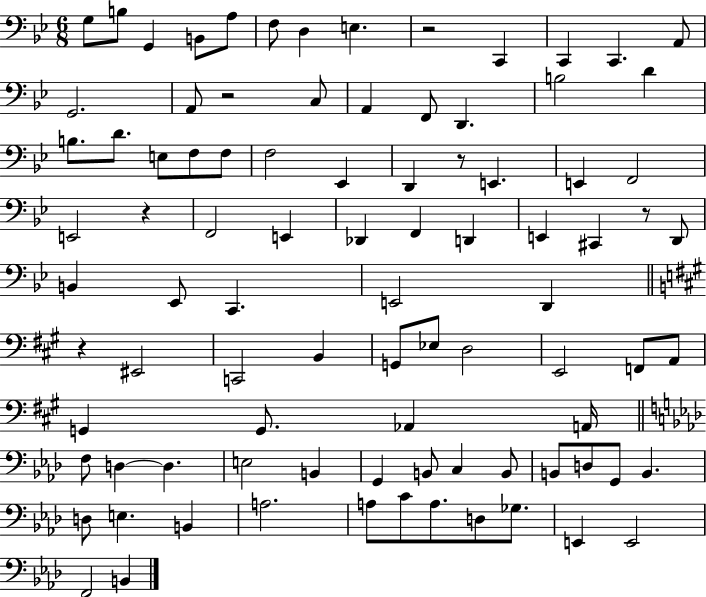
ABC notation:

X:1
T:
M:6/8
L:1/8
K:Bb clef=bass
G, =B, G,,2 =B,, A, | F, D,2 =E,3 | z4 C,,2 | C,,2 C,,3 A,, |
G,,6 | A,, z4 C, | A,,2 F,, D,,3 | =B,4 D2 |
=B,3/2 D3/2 =E, F, F, | F,4 E,,2 | D,,2 z =E,,3 | =E,,2 F,,4 |
=E,,4 z2 | F,,4 =E,,2 | _D,,2 F,,2 =D,,2 | =E,,2 ^C,,2 z D,, |
=B,,2 E,, C,,3 | =E,,4 D,,2 ||
K:A clef=bass
z2 ^E,,4 | =C,,4 B,,2 | =G,, _E, D,4 | E,,4 =F,, A,, |
=G,,2 =G,,3/2 _A,,2 =A,,/2 ||
K:Fm clef=bass
F, =D,2- =D,3 | =E,4 =B,,2 | G,,2 =B,, C,2 =B,, | =B,, =D, G,, =B,,3 |
=D, =E,3 =B,,2 | =A,6 | =A, C =A,3/2 =D, _G,3/2 | =E,,2 =E,,4 |
F,,4 =B,,2 |]